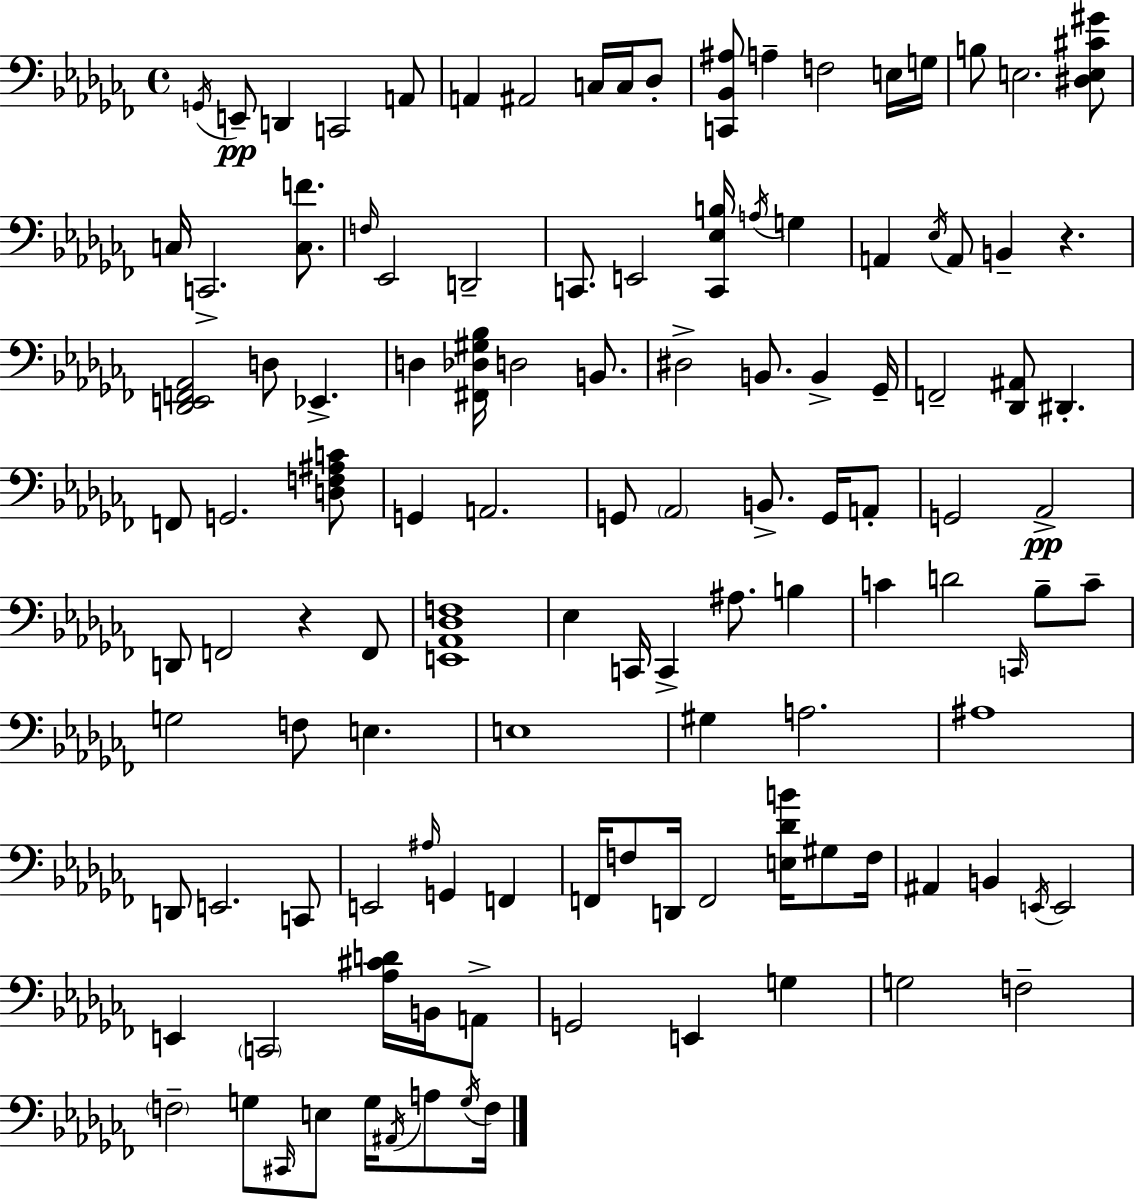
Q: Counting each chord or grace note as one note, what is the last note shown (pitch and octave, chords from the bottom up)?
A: F3